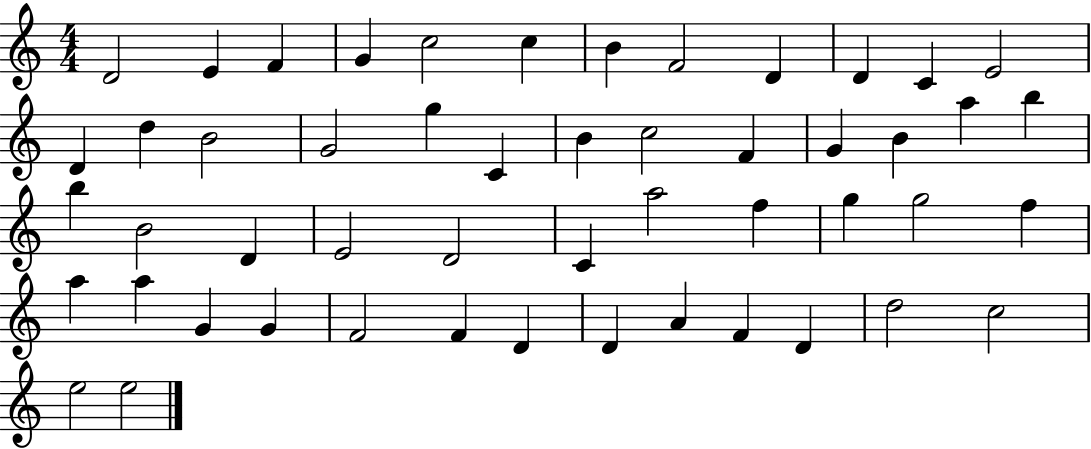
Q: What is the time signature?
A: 4/4